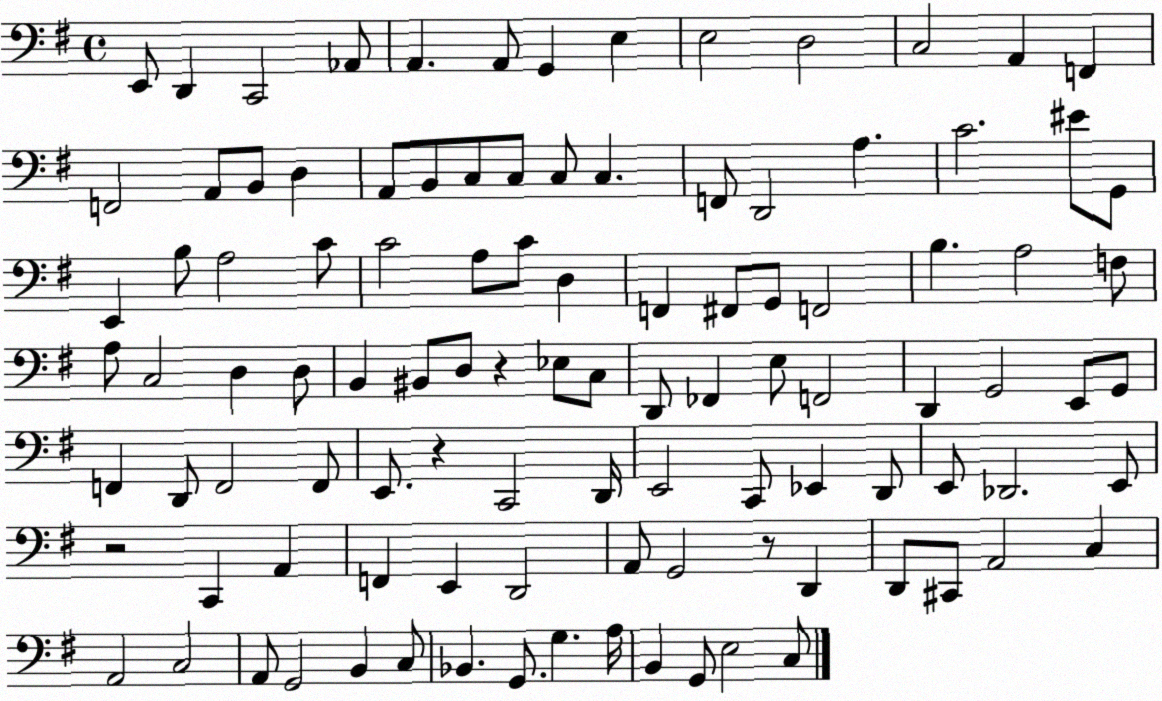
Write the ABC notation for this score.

X:1
T:
M:C
L:1/8
K:G clef=bass
E,, D,,2 C,,4 _A,, | A,,3 A,, G,,2 E,2 | E,4 D,4 | C,4 A,,2 =F,,2 |
=F,,4 A,, B,, D,2 | A,, B,, C, C, C, C,3 | =F,, D,,4 A,3 | C6 ^E G,, |
E,,2 B, A,4 C | C4 A, C D,2 | =F,,2 ^F,, G,, =F,,4 | B,3 A,4 =F, |
A, C,4 D,2 D, | B,,2 ^B,, D, z2 _E, C, | D,, _F,,2 E, =F,,4 | D,,2 G,,4 E,, G,, |
=F,,2 D,, =F,,4 =F,, | E,,3/2 z2 C,,4 D,,/2 | E,,4 C,, _E,,2 D,, | E,, _D,,6 E,, |
z4 C,,2 A,,2 | =F,,2 E,,2 D,,4 | A,, G,,4 z D,,2 | D,, ^C,, A,,4 =C,2 |
A,,4 C,4 | A,, G,,4 B,,2 C, | _B,,3 G,,3/2 G,3 A,/2 | B,,2 G,, E,4 C, |]